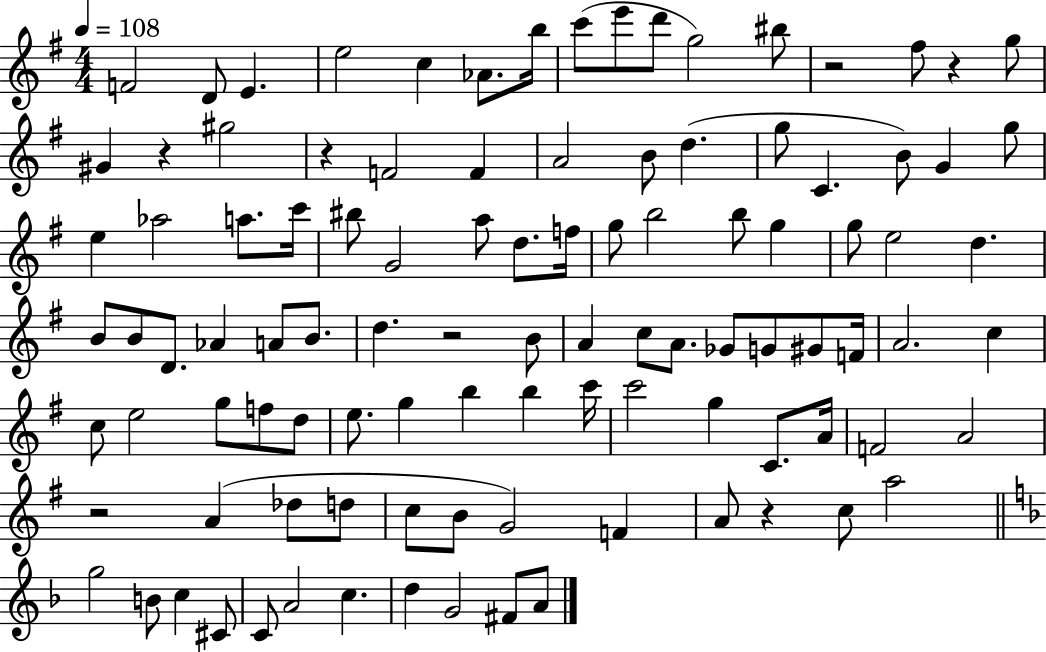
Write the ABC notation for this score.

X:1
T:
M:4/4
L:1/8
Q:1/4=108
K:G
=F4 D E3 | e4 c2 _A3/2 b/2 | (c' e' d' g4) ^b | z4 f z2 g |
^G2 z2 ^g4 | z2 =F4 =F2 | A4 B (d3 | g C3 B) G2 g |
e2 _a4 =a3/2 c'/2 | ^b G4 a d3/2 =f/2 | g b4 b g2 | g e4 d3 |
B B D3/2 _A2 =A B3/2 | d3 z4 B | A2 c A3/2 _G =G ^G =F/2 | A6 c2 |
c e4 g =f d | e3/2 g2 b2 b2 c'/2 | c'4 g2 C3/2 A/2 | =F4 A4 |
z4 (A2 _d =d | c B G4) =F2 | A z2 c a4 ||
K:F
g4 =B c2 ^C | C A4 c3 | d2 G4 ^F A |]